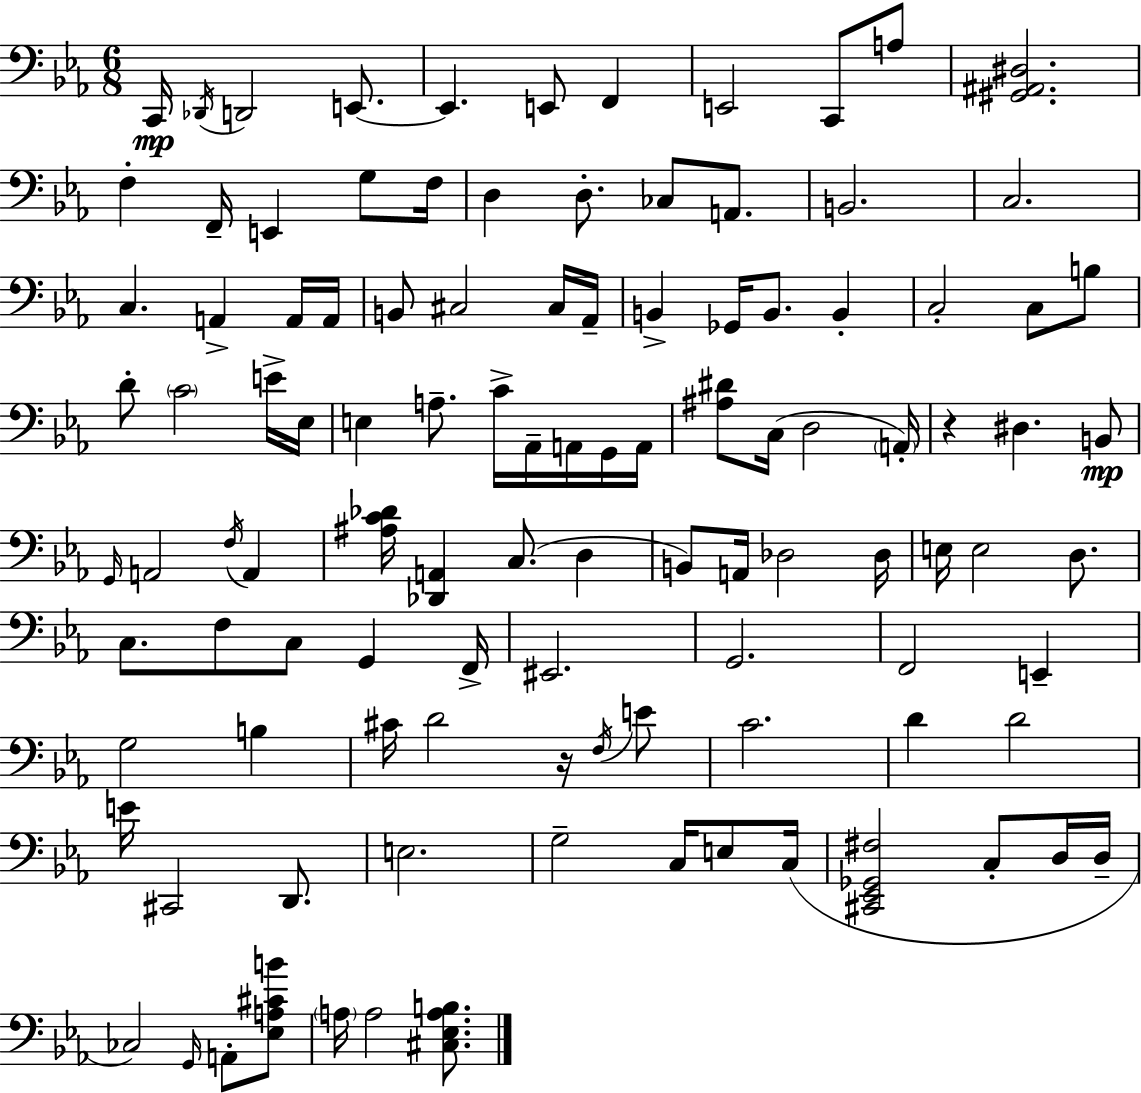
C2/s {Db2/s} D2/h E2/e. E2/q. E2/e F2/q E2/h C2/e A3/e [G#2,A#2,D#3]/h. F3/q F2/s E2/q G3/e F3/s D3/q D3/e. Cb3/e A2/e. B2/h. C3/h. C3/q. A2/q A2/s A2/s B2/e C#3/h C#3/s Ab2/s B2/q Gb2/s B2/e. B2/q C3/h C3/e B3/e D4/e C4/h E4/s Eb3/s E3/q A3/e. C4/s Ab2/s A2/s G2/s A2/s [A#3,D#4]/e C3/s D3/h A2/s R/q D#3/q. B2/e {G2/s} A2/h {F3/s} A2/q [A#3,C4,Db4]/s [Db2,A2]/q C3/e. D3/q B2/e A2/s Db3/h Db3/s E3/s E3/h D3/e. C3/e. F3/e C3/e G2/q F2/s E#2/h. G2/h. F2/h E2/q G3/h B3/q C#4/s D4/h R/s {F3/s} E4/e C4/h. D4/q D4/h E4/s C#2/h D2/e. E3/h. G3/h C3/s E3/e C3/s [C#2,Eb2,Gb2,F#3]/h C3/e D3/s D3/s Cb3/h {G2/s} A2/e [Eb3,A3,C#4,B4]/e A3/s A3/h [C#3,Eb3,A3,B3]/e.